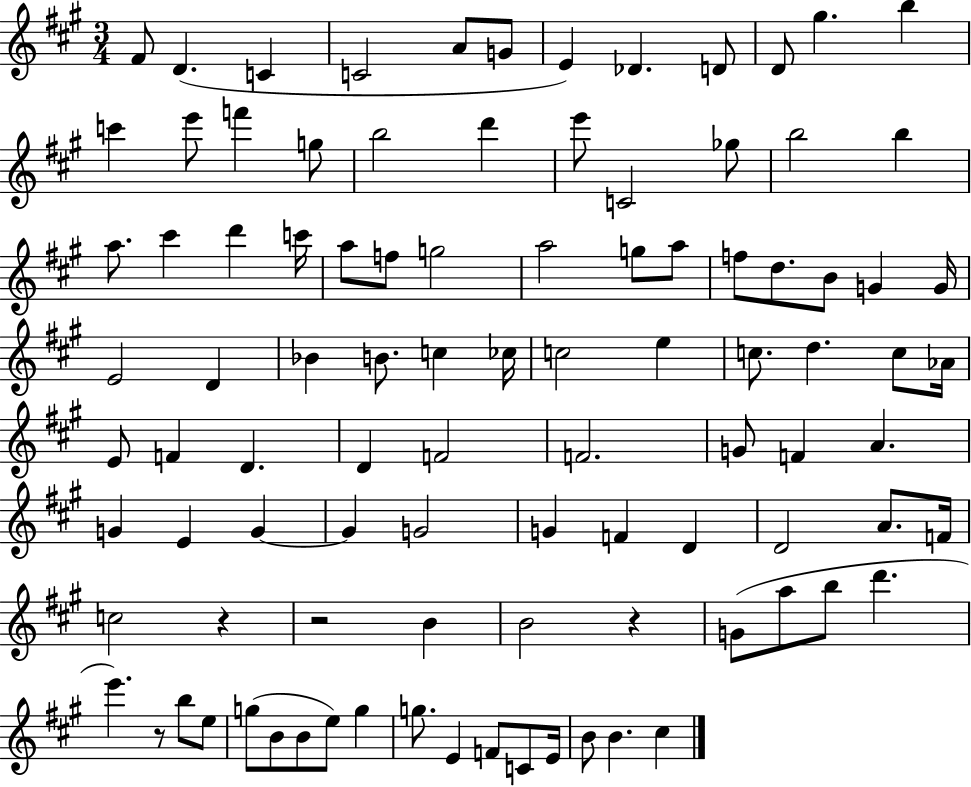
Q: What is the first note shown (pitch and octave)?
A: F#4